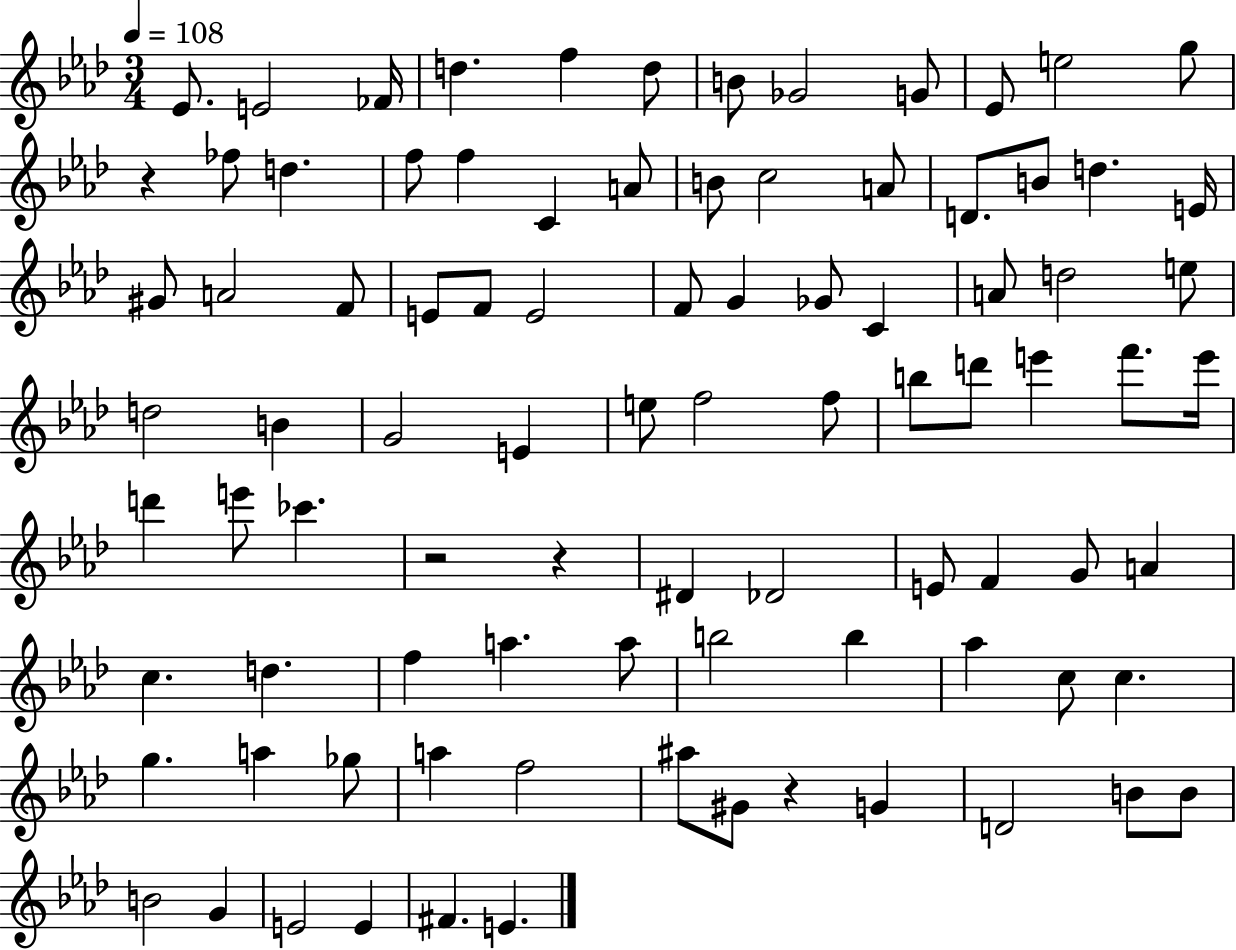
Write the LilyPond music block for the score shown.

{
  \clef treble
  \numericTimeSignature
  \time 3/4
  \key aes \major
  \tempo 4 = 108
  ees'8. e'2 fes'16 | d''4. f''4 d''8 | b'8 ges'2 g'8 | ees'8 e''2 g''8 | \break r4 fes''8 d''4. | f''8 f''4 c'4 a'8 | b'8 c''2 a'8 | d'8. b'8 d''4. e'16 | \break gis'8 a'2 f'8 | e'8 f'8 e'2 | f'8 g'4 ges'8 c'4 | a'8 d''2 e''8 | \break d''2 b'4 | g'2 e'4 | e''8 f''2 f''8 | b''8 d'''8 e'''4 f'''8. e'''16 | \break d'''4 e'''8 ces'''4. | r2 r4 | dis'4 des'2 | e'8 f'4 g'8 a'4 | \break c''4. d''4. | f''4 a''4. a''8 | b''2 b''4 | aes''4 c''8 c''4. | \break g''4. a''4 ges''8 | a''4 f''2 | ais''8 gis'8 r4 g'4 | d'2 b'8 b'8 | \break b'2 g'4 | e'2 e'4 | fis'4. e'4. | \bar "|."
}